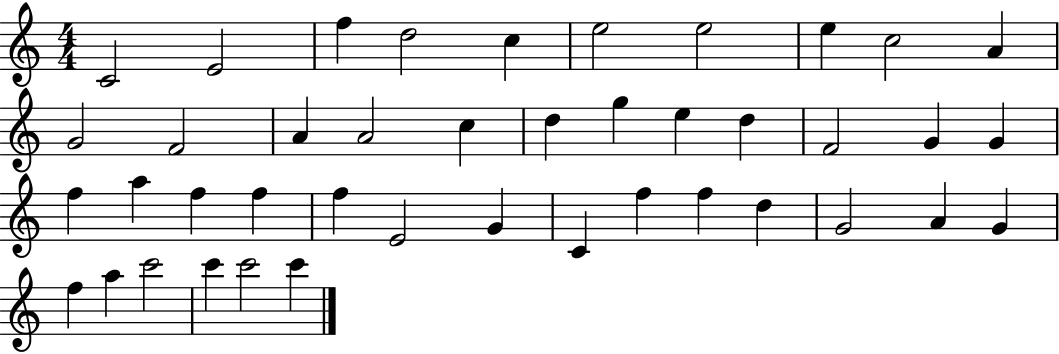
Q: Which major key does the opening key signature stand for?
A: C major